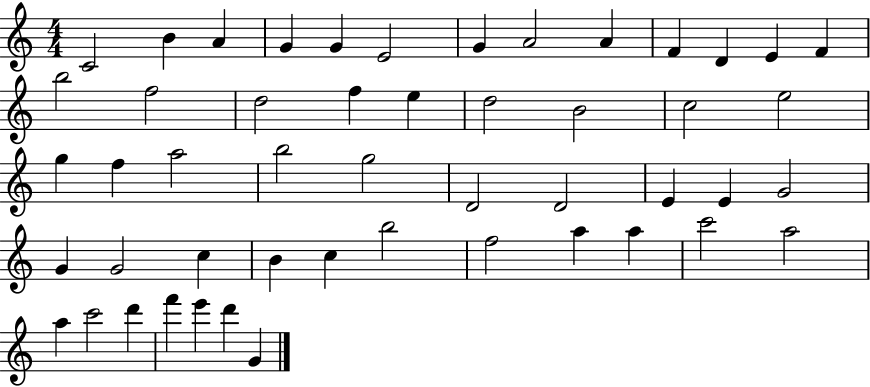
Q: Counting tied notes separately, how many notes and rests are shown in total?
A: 50